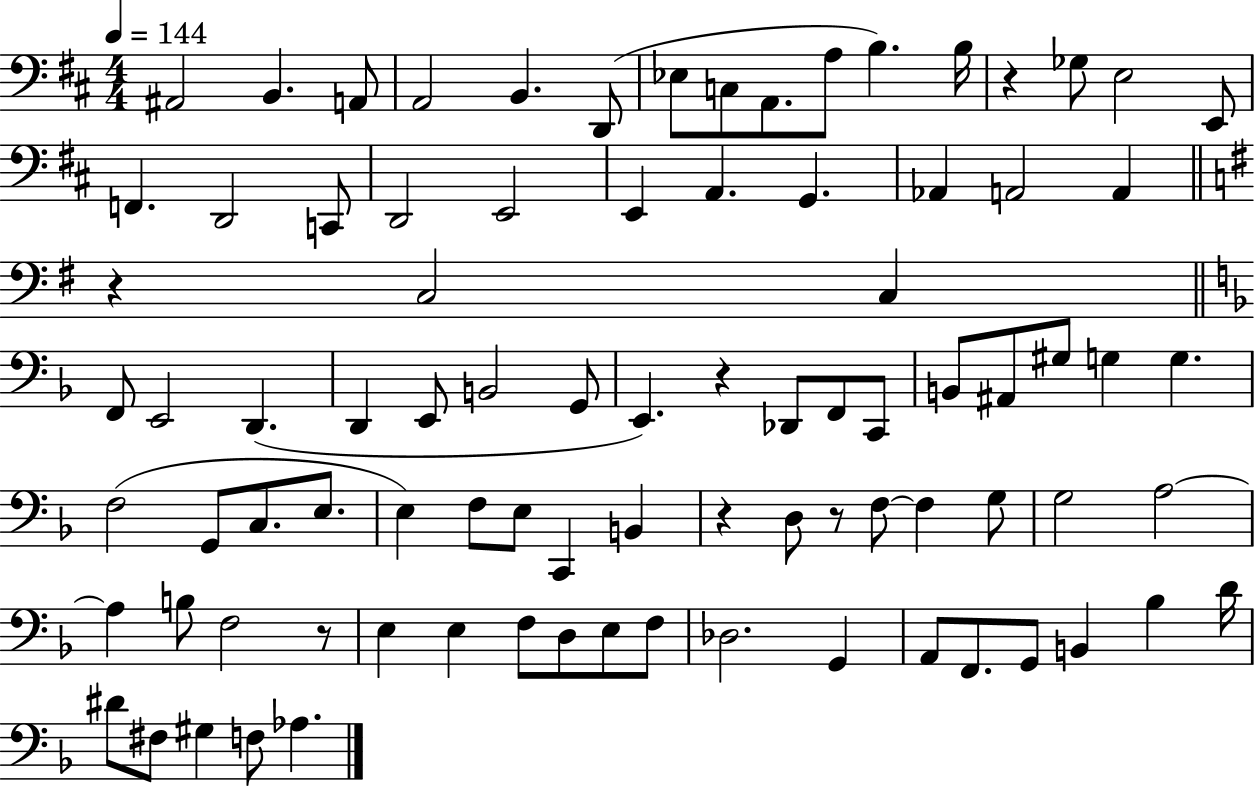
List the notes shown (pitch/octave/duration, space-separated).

A#2/h B2/q. A2/e A2/h B2/q. D2/e Eb3/e C3/e A2/e. A3/e B3/q. B3/s R/q Gb3/e E3/h E2/e F2/q. D2/h C2/e D2/h E2/h E2/q A2/q. G2/q. Ab2/q A2/h A2/q R/q C3/h C3/q F2/e E2/h D2/q. D2/q E2/e B2/h G2/e E2/q. R/q Db2/e F2/e C2/e B2/e A#2/e G#3/e G3/q G3/q. F3/h G2/e C3/e. E3/e. E3/q F3/e E3/e C2/q B2/q R/q D3/e R/e F3/e F3/q G3/e G3/h A3/h A3/q B3/e F3/h R/e E3/q E3/q F3/e D3/e E3/e F3/e Db3/h. G2/q A2/e F2/e. G2/e B2/q Bb3/q D4/s D#4/e F#3/e G#3/q F3/e Ab3/q.